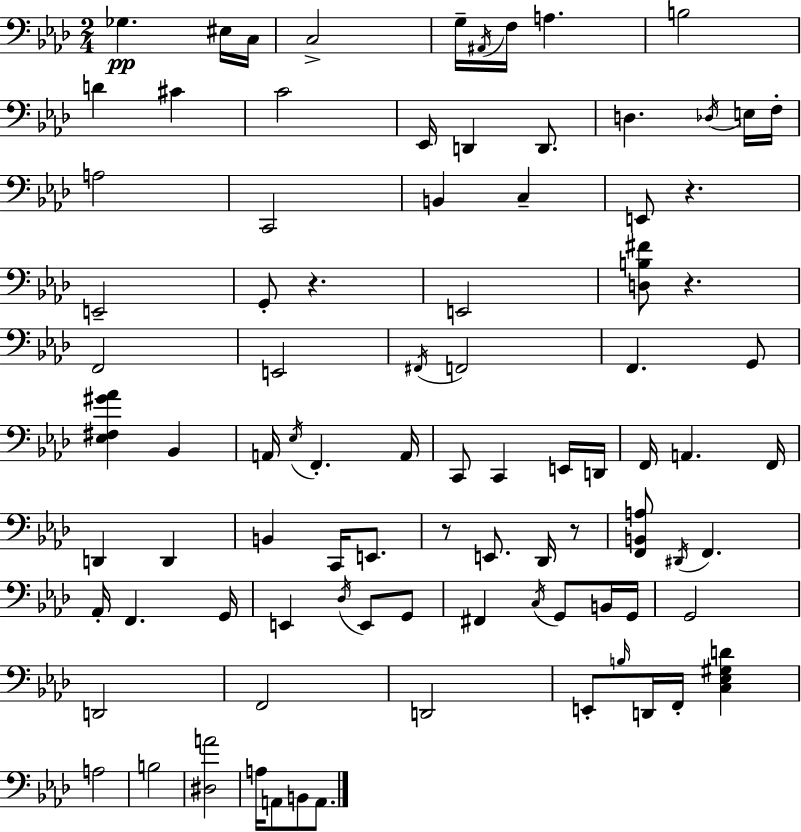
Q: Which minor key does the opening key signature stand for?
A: F minor